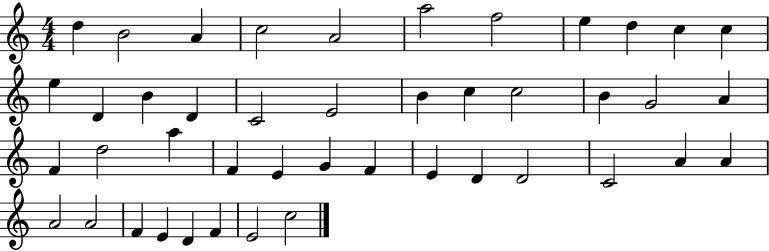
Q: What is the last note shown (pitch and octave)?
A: C5